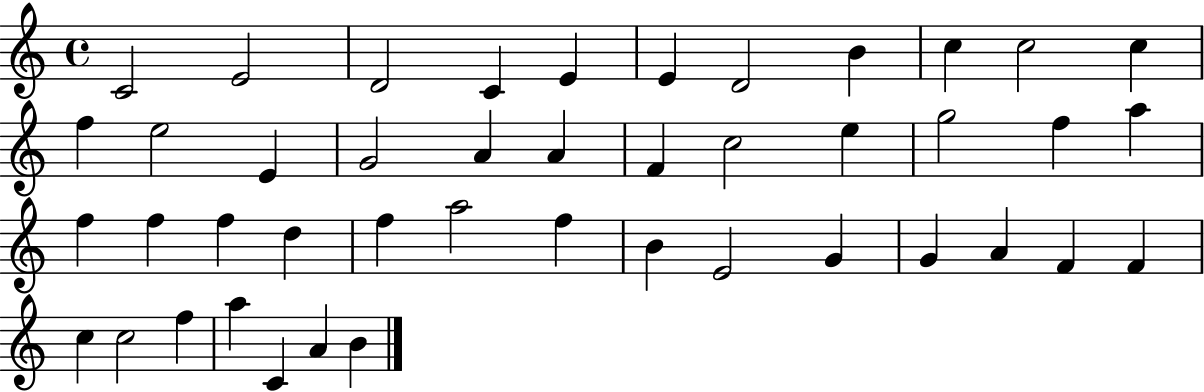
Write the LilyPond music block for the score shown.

{
  \clef treble
  \time 4/4
  \defaultTimeSignature
  \key c \major
  c'2 e'2 | d'2 c'4 e'4 | e'4 d'2 b'4 | c''4 c''2 c''4 | \break f''4 e''2 e'4 | g'2 a'4 a'4 | f'4 c''2 e''4 | g''2 f''4 a''4 | \break f''4 f''4 f''4 d''4 | f''4 a''2 f''4 | b'4 e'2 g'4 | g'4 a'4 f'4 f'4 | \break c''4 c''2 f''4 | a''4 c'4 a'4 b'4 | \bar "|."
}